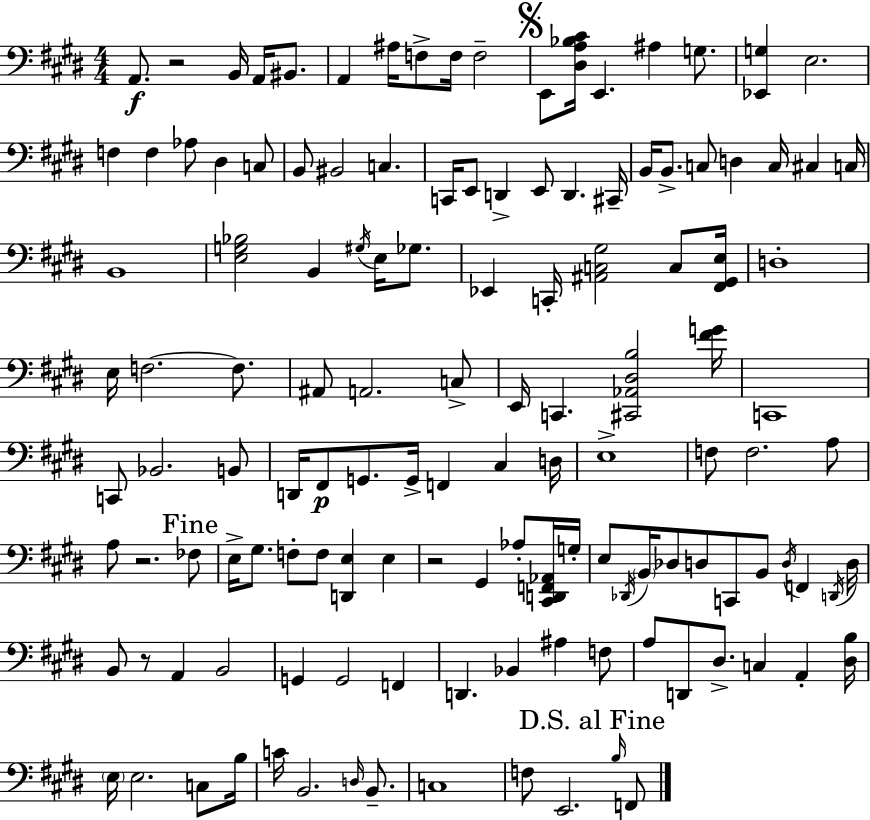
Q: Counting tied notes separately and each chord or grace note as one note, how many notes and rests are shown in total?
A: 130